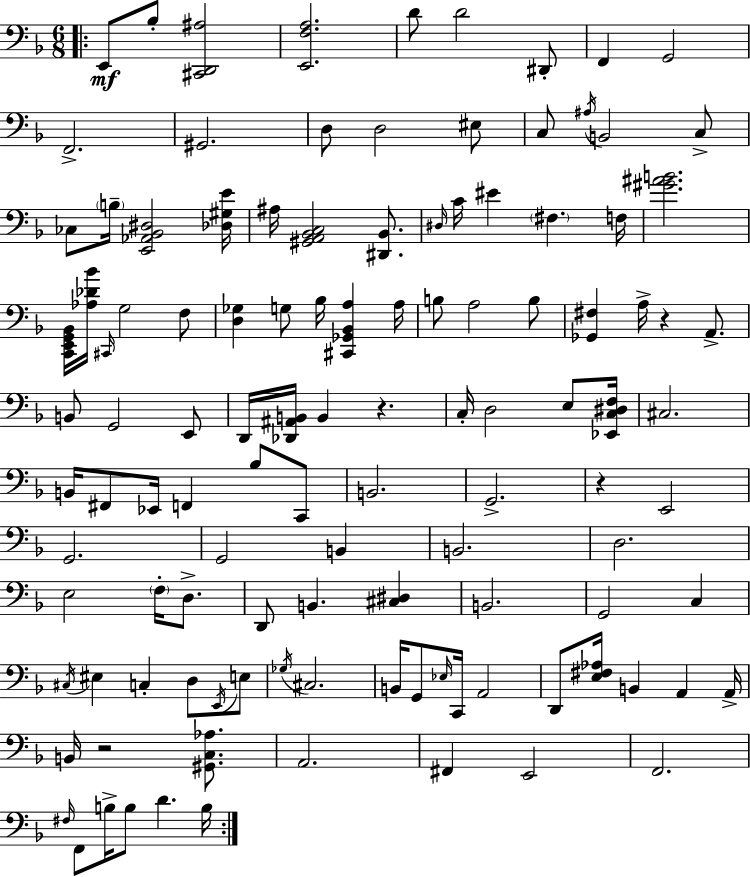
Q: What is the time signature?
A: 6/8